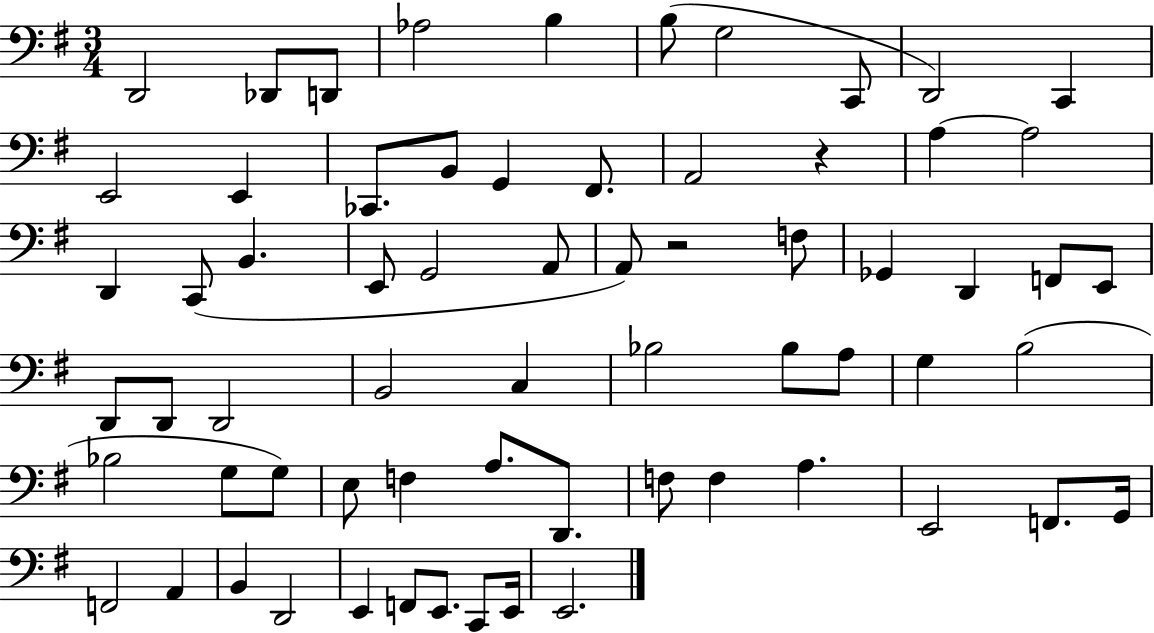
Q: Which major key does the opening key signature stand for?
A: G major